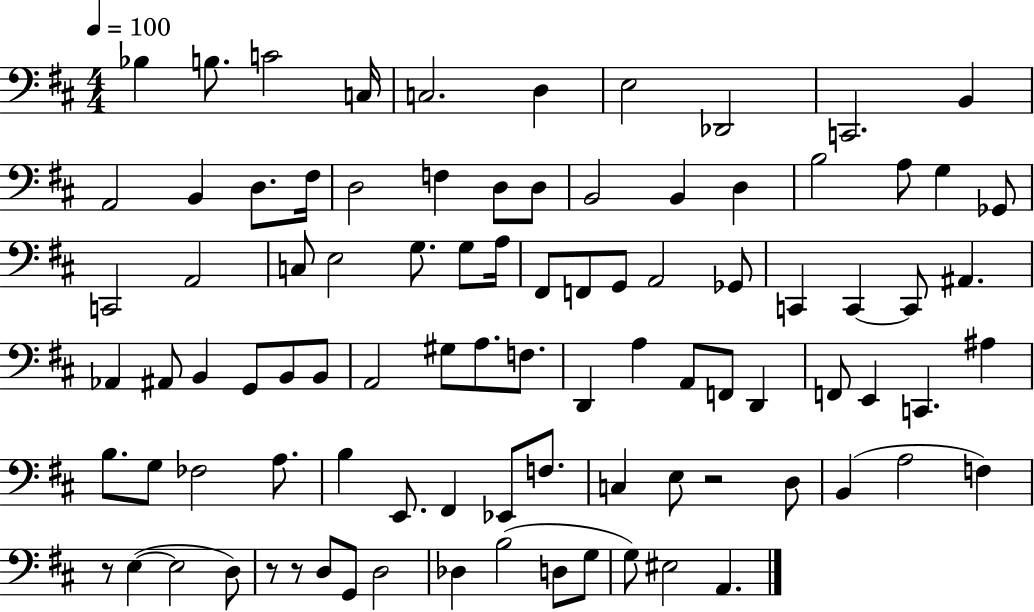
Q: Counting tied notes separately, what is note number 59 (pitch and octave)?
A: C2